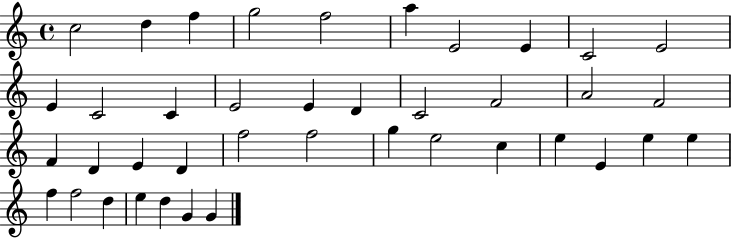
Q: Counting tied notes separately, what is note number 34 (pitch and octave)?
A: F5